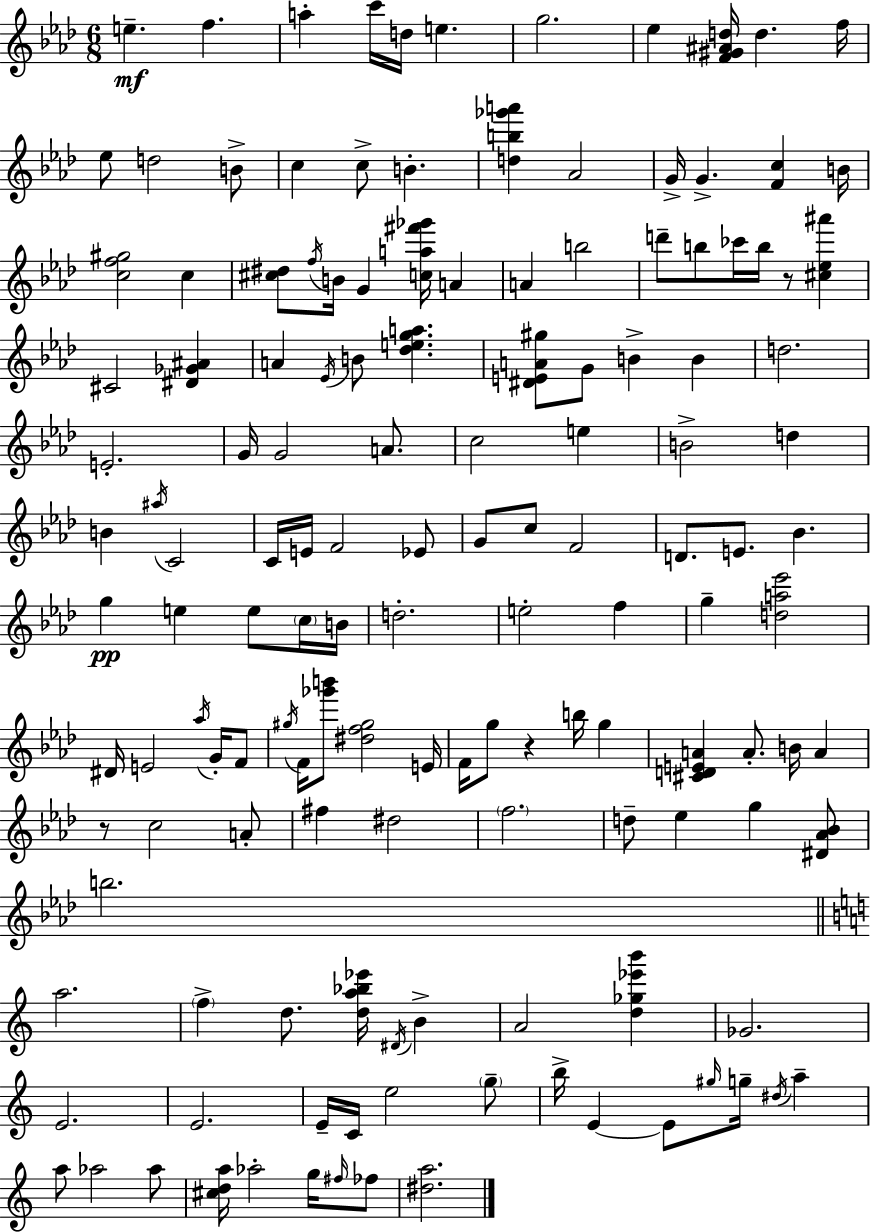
X:1
T:
M:6/8
L:1/8
K:Ab
!mf!!tenuto!=e3 f3 | .=a2 c'/2 =d/2 =e3 | g6 | e2 [F^G^A=d]/2 =d3 f/2 |
e =d4 !accent!=B | c2 !accent!c .=B3 | [=d=b_g'=a']2 _A4 | !accent!G/2 !accent!G3 [Fc]2 =B/2 |
[cf^g]4 c2 | [^c^d] {/f/2} =B/2 G2 [=c=a^f'_g']/2 =A2 | =A2 =b4 | !tenuto!=d' =b _c'/2 =b/2 z [^ce^a']2 |
^C4 [^D_G^A]2 | =A2 {/E/2} =B [d=eg=a]3 | [^D=E=A^g] =G !accent!=B2 =B2 | =d6 |
.=E6 | G/2 G4 =A3/2 | c4 =e2 | !accent!=B4 =d2 |
=B2 {/^a/2} C4 | C/2 =E/2 F4 _E | G c F4 | =D3/2 =E3/2 B3 |
!pp!g2 =e2 =e c/2 =B/2 | .=d6 | .=e4 f2 | !tenuto!g2 [=d=ae']4 |
^D/2 =E4 {/a/2} .G/2 F | {/^g/2} F/2 [_g'=b'] [^df^g]4 =E/2 | F/2 g z2 =b/2 g2 | [^C=D=E=A]2 .=A3/2 =B/2 =A2 |
z c4 .=A | ^f2 ^d4 | f6 | !tenuto!=d e2 g2 [^DAB] |
=b6 ||
K:C
a6 | !accent!f2 d3/2 [da_b_e']/2 {/^D/2} !accent!=B2 | A4 [d_g_e'b']2 | _G6 |
E6 | E6 | !tenuto!E/2 C/2 e4 !tenuto!g | !accent!b/2 E2- E {^g/2} !tenuto!=g/2 {/^d/2} !tenuto!a2 |
a _a4 _a | [^cda]/2 ._a4 g/2 {^f/2} _f | [^da]6 |]